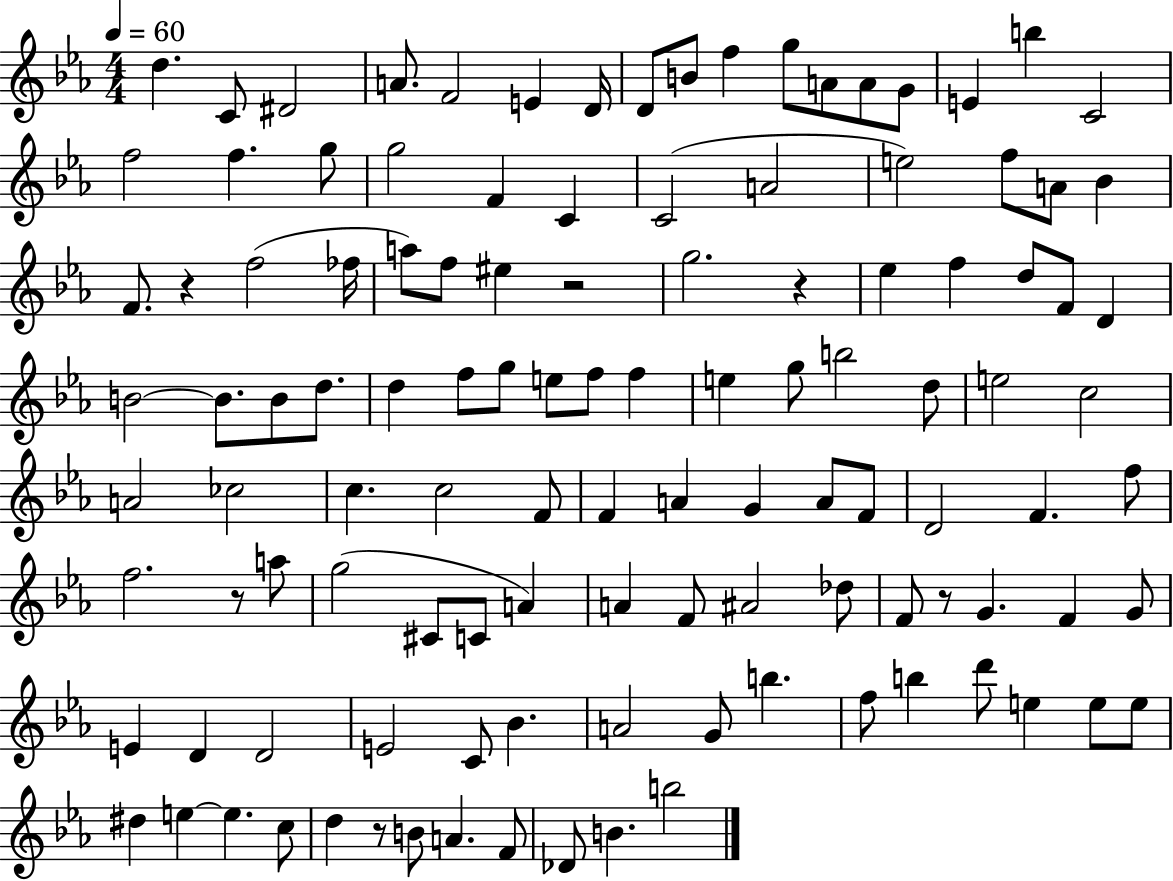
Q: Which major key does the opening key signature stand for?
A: Eb major